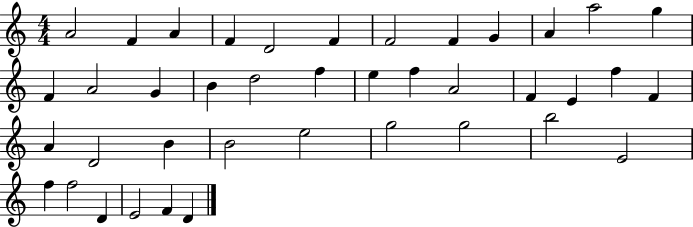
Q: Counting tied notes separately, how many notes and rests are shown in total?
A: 40